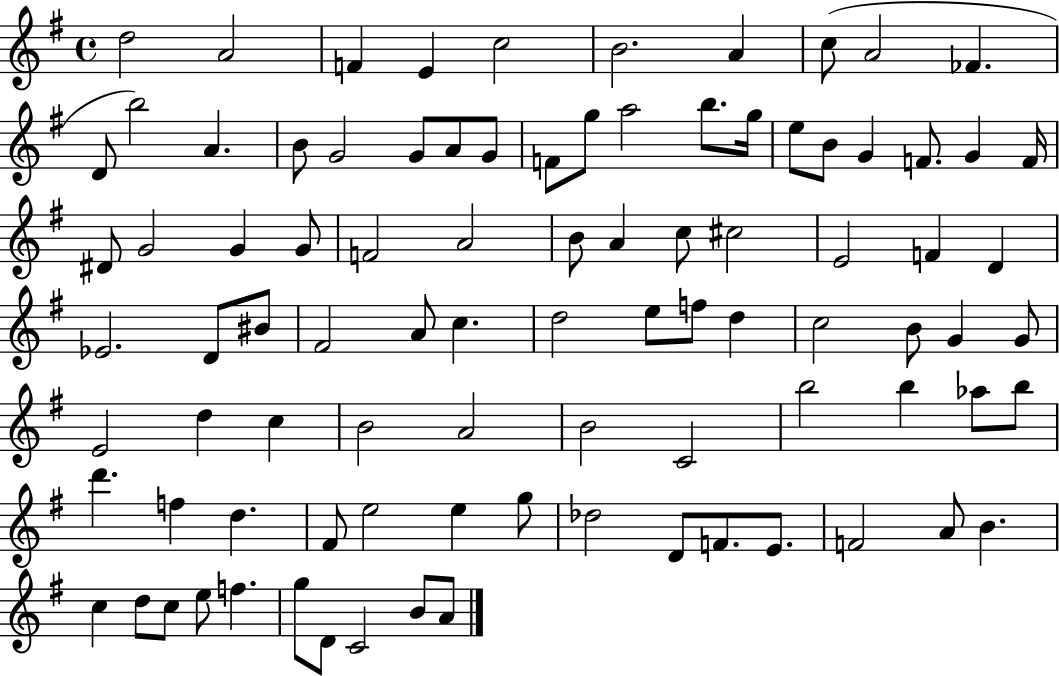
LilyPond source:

{
  \clef treble
  \time 4/4
  \defaultTimeSignature
  \key g \major
  d''2 a'2 | f'4 e'4 c''2 | b'2. a'4 | c''8( a'2 fes'4. | \break d'8 b''2) a'4. | b'8 g'2 g'8 a'8 g'8 | f'8 g''8 a''2 b''8. g''16 | e''8 b'8 g'4 f'8. g'4 f'16 | \break dis'8 g'2 g'4 g'8 | f'2 a'2 | b'8 a'4 c''8 cis''2 | e'2 f'4 d'4 | \break ees'2. d'8 bis'8 | fis'2 a'8 c''4. | d''2 e''8 f''8 d''4 | c''2 b'8 g'4 g'8 | \break e'2 d''4 c''4 | b'2 a'2 | b'2 c'2 | b''2 b''4 aes''8 b''8 | \break d'''4. f''4 d''4. | fis'8 e''2 e''4 g''8 | des''2 d'8 f'8. e'8. | f'2 a'8 b'4. | \break c''4 d''8 c''8 e''8 f''4. | g''8 d'8 c'2 b'8 a'8 | \bar "|."
}